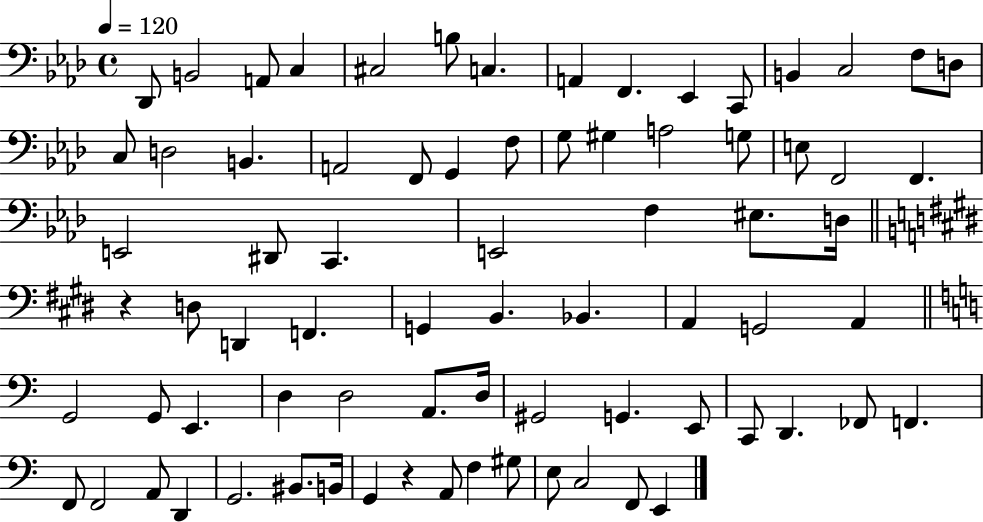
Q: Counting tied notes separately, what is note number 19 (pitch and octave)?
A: A2